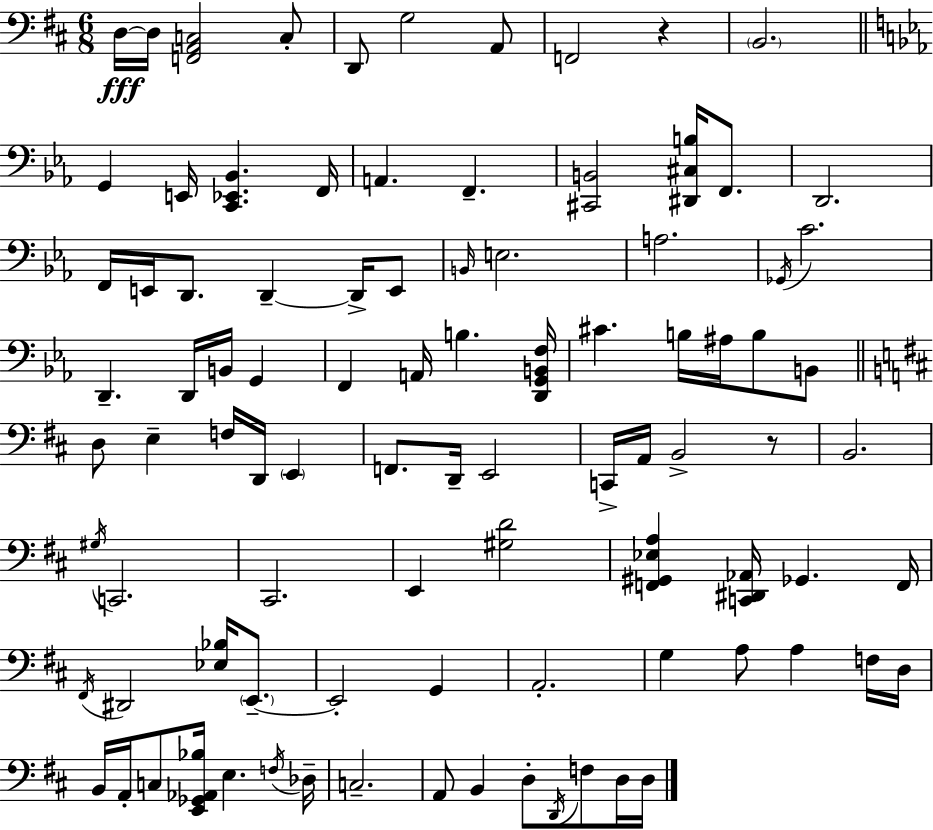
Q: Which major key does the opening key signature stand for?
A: D major